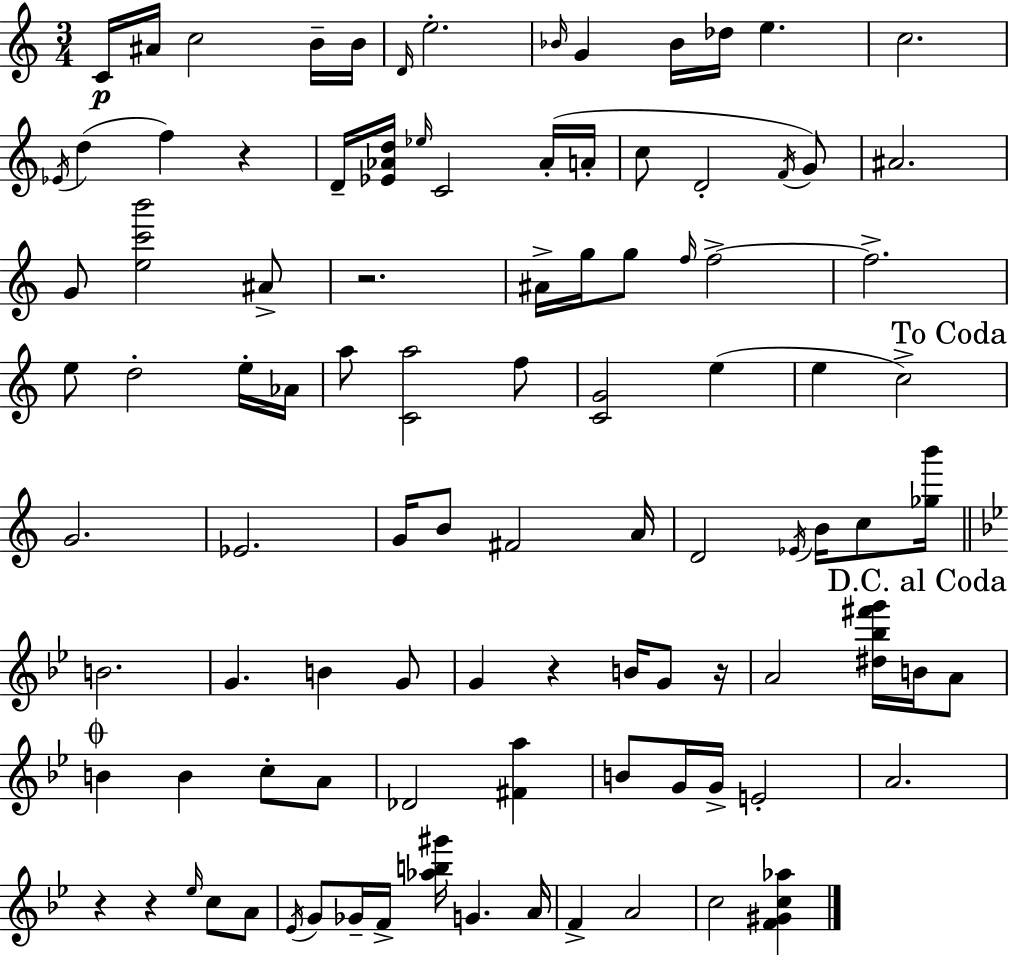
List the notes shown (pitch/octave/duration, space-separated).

C4/s A#4/s C5/h B4/s B4/s {D4/s} E5/h. {Bb4/s} G4/q Bb4/s Db5/s E5/q. C5/h. {Eb4/s} D5/q F5/q R/q D4/s [Eb4,Ab4,D5]/s {Eb5/s} C4/h Ab4/s A4/s C5/e D4/h {F4/s} G4/e A#4/h. G4/e [E5,C6,B6]/h A#4/e R/h. A#4/s G5/s G5/e {F5/s} F5/h F5/h. E5/e D5/h E5/s Ab4/s A5/e [C4,A5]/h F5/e [C4,G4]/h E5/q E5/q C5/h G4/h. Eb4/h. G4/s B4/e F#4/h A4/s D4/h {Eb4/s} B4/s C5/e [Gb5,B6]/s B4/h. G4/q. B4/q G4/e G4/q R/q B4/s G4/e R/s A4/h [D#5,Bb5,F#6,G6]/s B4/s A4/e B4/q B4/q C5/e A4/e Db4/h [F#4,A5]/q B4/e G4/s G4/s E4/h A4/h. R/q R/q {Eb5/s} C5/e A4/e {Eb4/s} G4/e Gb4/s F4/s [Ab5,B5,G#6]/s G4/q. A4/s F4/q A4/h C5/h [F4,G#4,C5,Ab5]/q